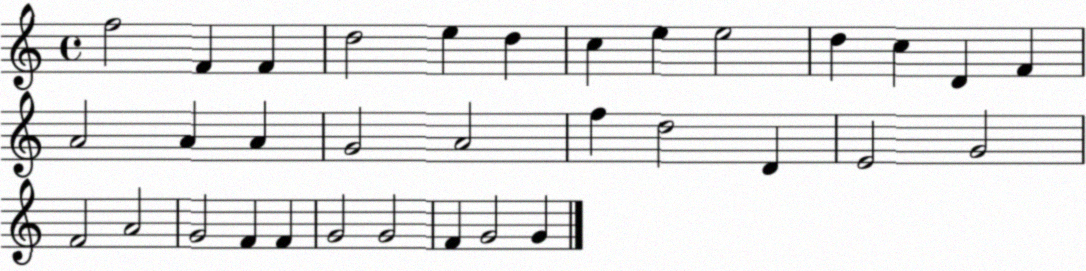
X:1
T:
M:C
L:1/8
K:C
f4 F2 F2 | d4 e2 d2 | c2 e2 e4 | d2 c2 D2 F2 |
A4 A2 A2 | G4 A4 | f2 d4 D2 | E4 G4 |
F4 A4 | G4 F2 F2 | G4 G4 | F2 G4 G2 |]